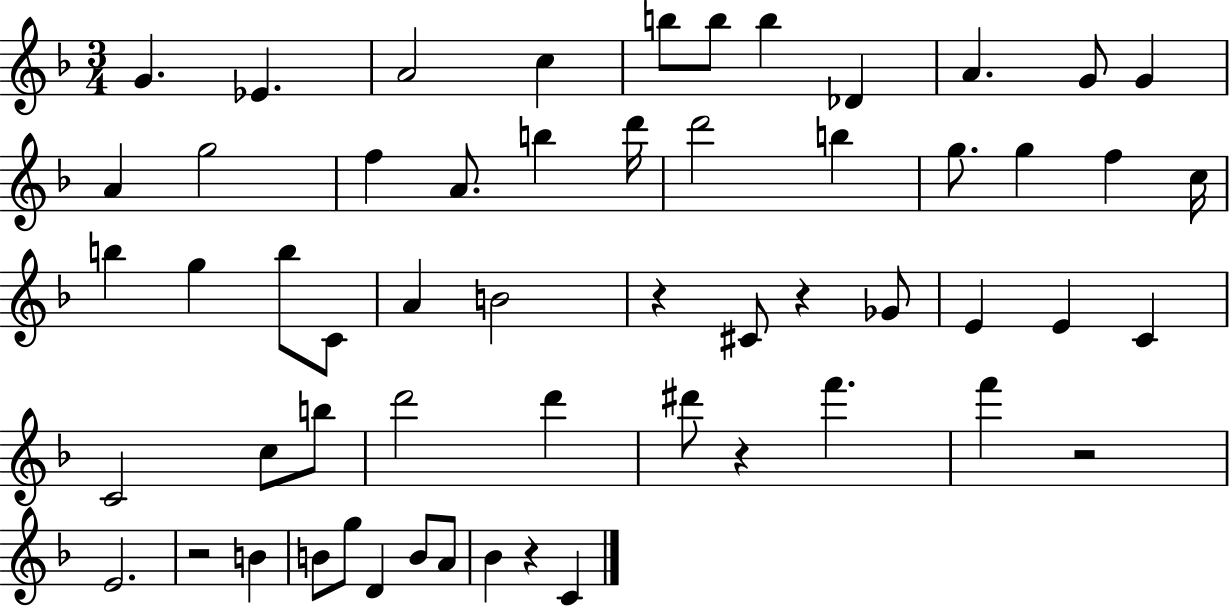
X:1
T:
M:3/4
L:1/8
K:F
G3 _E3 | A4 c2 | =b =b =b2 _D2 | A3 G G2 |
A2 g4 | f2 A3/2 =b2 d'/2 | d'4 =b2 | g3/2 g2 f2 c/2 |
=b2 g2 =b C | A2 =B4 | z2 ^C z2 _G | E2 E2 C2 |
C4 c =b | d'4 d'2 | ^d' z2 f'3 | f'2 z4 |
E6 | z4 =B2 | =B g D2 =B A | B2 z2 C2 |]